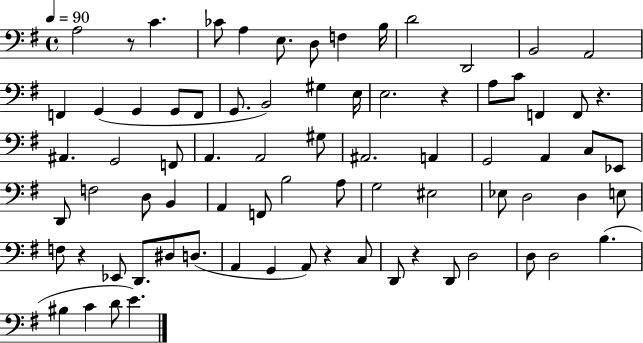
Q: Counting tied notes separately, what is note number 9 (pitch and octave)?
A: D4